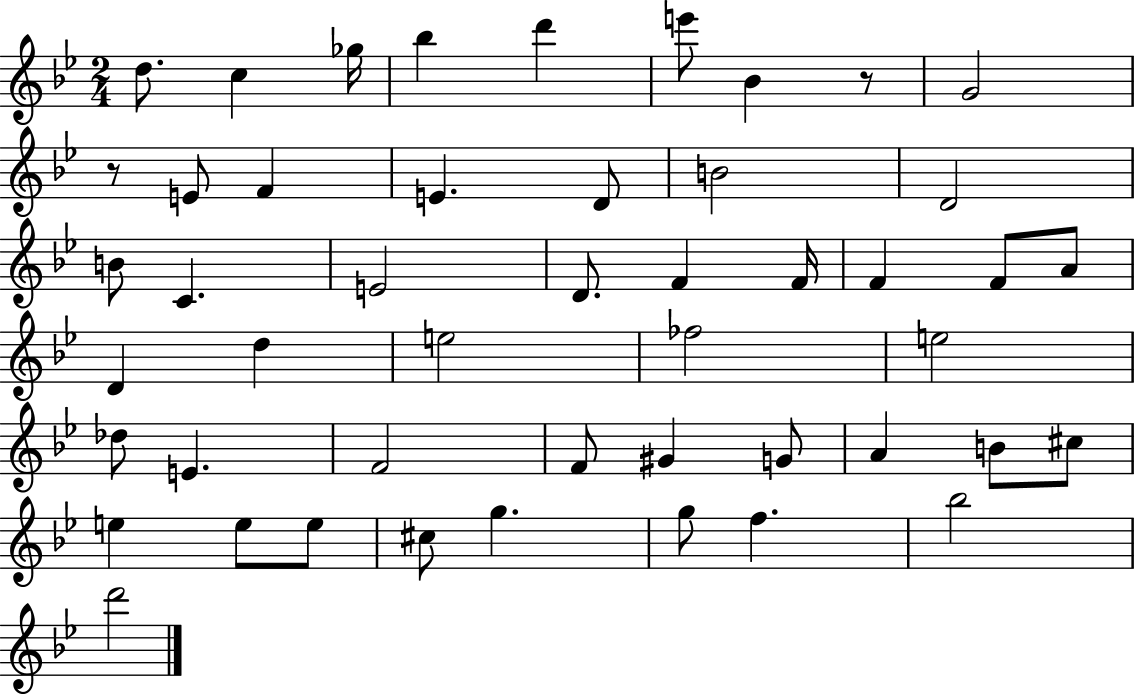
X:1
T:
M:2/4
L:1/8
K:Bb
d3/2 c2 _g/2 | b2 d'2 | =e' B2 z | G4 |
z =E F2 | =E3 D | =B4 | D4 |
=B C3 | =E4 | D3/2 F2 F/2 | F2 F A |
D2 d2 | =e4 | _f4 | =e4 |
_d =E3 | F4 | F ^G2 =G | A2 =B ^c |
=e2 =e =e | ^c g3 | g f3 | b4 |
d'4 |]